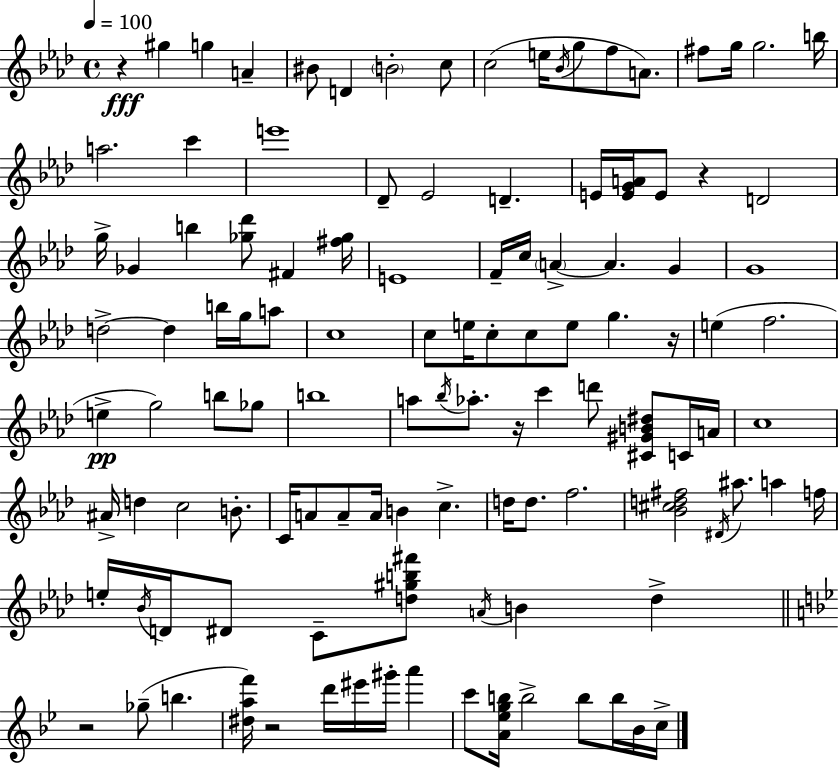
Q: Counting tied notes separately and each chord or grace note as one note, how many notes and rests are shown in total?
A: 115